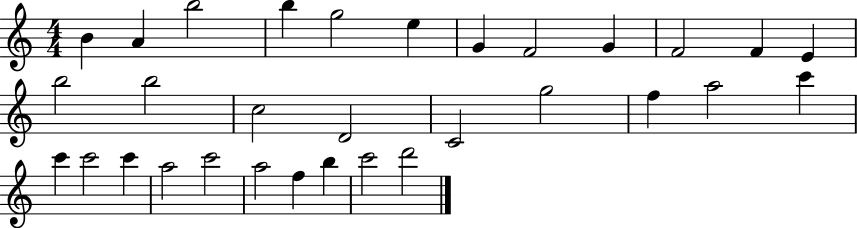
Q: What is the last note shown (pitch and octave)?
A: D6